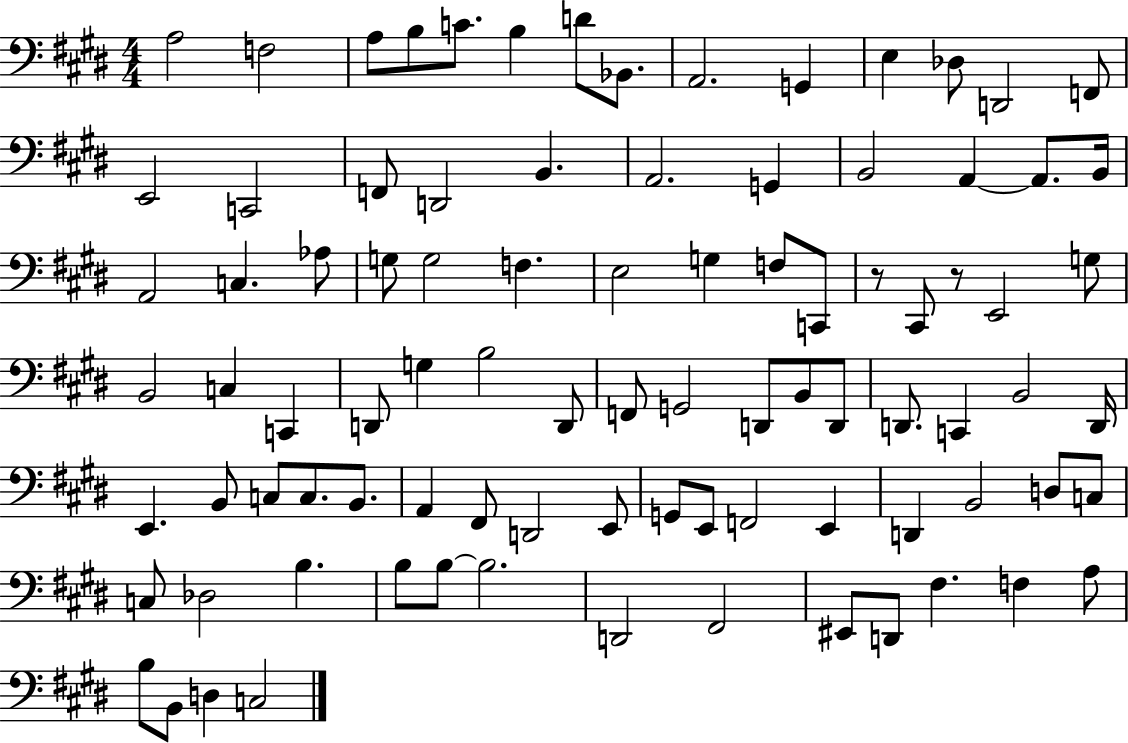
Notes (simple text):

A3/h F3/h A3/e B3/e C4/e. B3/q D4/e Bb2/e. A2/h. G2/q E3/q Db3/e D2/h F2/e E2/h C2/h F2/e D2/h B2/q. A2/h. G2/q B2/h A2/q A2/e. B2/s A2/h C3/q. Ab3/e G3/e G3/h F3/q. E3/h G3/q F3/e C2/e R/e C#2/e R/e E2/h G3/e B2/h C3/q C2/q D2/e G3/q B3/h D2/e F2/e G2/h D2/e B2/e D2/e D2/e. C2/q B2/h D2/s E2/q. B2/e C3/e C3/e. B2/e. A2/q F#2/e D2/h E2/e G2/e E2/e F2/h E2/q D2/q B2/h D3/e C3/e C3/e Db3/h B3/q. B3/e B3/e B3/h. D2/h F#2/h E#2/e D2/e F#3/q. F3/q A3/e B3/e B2/e D3/q C3/h